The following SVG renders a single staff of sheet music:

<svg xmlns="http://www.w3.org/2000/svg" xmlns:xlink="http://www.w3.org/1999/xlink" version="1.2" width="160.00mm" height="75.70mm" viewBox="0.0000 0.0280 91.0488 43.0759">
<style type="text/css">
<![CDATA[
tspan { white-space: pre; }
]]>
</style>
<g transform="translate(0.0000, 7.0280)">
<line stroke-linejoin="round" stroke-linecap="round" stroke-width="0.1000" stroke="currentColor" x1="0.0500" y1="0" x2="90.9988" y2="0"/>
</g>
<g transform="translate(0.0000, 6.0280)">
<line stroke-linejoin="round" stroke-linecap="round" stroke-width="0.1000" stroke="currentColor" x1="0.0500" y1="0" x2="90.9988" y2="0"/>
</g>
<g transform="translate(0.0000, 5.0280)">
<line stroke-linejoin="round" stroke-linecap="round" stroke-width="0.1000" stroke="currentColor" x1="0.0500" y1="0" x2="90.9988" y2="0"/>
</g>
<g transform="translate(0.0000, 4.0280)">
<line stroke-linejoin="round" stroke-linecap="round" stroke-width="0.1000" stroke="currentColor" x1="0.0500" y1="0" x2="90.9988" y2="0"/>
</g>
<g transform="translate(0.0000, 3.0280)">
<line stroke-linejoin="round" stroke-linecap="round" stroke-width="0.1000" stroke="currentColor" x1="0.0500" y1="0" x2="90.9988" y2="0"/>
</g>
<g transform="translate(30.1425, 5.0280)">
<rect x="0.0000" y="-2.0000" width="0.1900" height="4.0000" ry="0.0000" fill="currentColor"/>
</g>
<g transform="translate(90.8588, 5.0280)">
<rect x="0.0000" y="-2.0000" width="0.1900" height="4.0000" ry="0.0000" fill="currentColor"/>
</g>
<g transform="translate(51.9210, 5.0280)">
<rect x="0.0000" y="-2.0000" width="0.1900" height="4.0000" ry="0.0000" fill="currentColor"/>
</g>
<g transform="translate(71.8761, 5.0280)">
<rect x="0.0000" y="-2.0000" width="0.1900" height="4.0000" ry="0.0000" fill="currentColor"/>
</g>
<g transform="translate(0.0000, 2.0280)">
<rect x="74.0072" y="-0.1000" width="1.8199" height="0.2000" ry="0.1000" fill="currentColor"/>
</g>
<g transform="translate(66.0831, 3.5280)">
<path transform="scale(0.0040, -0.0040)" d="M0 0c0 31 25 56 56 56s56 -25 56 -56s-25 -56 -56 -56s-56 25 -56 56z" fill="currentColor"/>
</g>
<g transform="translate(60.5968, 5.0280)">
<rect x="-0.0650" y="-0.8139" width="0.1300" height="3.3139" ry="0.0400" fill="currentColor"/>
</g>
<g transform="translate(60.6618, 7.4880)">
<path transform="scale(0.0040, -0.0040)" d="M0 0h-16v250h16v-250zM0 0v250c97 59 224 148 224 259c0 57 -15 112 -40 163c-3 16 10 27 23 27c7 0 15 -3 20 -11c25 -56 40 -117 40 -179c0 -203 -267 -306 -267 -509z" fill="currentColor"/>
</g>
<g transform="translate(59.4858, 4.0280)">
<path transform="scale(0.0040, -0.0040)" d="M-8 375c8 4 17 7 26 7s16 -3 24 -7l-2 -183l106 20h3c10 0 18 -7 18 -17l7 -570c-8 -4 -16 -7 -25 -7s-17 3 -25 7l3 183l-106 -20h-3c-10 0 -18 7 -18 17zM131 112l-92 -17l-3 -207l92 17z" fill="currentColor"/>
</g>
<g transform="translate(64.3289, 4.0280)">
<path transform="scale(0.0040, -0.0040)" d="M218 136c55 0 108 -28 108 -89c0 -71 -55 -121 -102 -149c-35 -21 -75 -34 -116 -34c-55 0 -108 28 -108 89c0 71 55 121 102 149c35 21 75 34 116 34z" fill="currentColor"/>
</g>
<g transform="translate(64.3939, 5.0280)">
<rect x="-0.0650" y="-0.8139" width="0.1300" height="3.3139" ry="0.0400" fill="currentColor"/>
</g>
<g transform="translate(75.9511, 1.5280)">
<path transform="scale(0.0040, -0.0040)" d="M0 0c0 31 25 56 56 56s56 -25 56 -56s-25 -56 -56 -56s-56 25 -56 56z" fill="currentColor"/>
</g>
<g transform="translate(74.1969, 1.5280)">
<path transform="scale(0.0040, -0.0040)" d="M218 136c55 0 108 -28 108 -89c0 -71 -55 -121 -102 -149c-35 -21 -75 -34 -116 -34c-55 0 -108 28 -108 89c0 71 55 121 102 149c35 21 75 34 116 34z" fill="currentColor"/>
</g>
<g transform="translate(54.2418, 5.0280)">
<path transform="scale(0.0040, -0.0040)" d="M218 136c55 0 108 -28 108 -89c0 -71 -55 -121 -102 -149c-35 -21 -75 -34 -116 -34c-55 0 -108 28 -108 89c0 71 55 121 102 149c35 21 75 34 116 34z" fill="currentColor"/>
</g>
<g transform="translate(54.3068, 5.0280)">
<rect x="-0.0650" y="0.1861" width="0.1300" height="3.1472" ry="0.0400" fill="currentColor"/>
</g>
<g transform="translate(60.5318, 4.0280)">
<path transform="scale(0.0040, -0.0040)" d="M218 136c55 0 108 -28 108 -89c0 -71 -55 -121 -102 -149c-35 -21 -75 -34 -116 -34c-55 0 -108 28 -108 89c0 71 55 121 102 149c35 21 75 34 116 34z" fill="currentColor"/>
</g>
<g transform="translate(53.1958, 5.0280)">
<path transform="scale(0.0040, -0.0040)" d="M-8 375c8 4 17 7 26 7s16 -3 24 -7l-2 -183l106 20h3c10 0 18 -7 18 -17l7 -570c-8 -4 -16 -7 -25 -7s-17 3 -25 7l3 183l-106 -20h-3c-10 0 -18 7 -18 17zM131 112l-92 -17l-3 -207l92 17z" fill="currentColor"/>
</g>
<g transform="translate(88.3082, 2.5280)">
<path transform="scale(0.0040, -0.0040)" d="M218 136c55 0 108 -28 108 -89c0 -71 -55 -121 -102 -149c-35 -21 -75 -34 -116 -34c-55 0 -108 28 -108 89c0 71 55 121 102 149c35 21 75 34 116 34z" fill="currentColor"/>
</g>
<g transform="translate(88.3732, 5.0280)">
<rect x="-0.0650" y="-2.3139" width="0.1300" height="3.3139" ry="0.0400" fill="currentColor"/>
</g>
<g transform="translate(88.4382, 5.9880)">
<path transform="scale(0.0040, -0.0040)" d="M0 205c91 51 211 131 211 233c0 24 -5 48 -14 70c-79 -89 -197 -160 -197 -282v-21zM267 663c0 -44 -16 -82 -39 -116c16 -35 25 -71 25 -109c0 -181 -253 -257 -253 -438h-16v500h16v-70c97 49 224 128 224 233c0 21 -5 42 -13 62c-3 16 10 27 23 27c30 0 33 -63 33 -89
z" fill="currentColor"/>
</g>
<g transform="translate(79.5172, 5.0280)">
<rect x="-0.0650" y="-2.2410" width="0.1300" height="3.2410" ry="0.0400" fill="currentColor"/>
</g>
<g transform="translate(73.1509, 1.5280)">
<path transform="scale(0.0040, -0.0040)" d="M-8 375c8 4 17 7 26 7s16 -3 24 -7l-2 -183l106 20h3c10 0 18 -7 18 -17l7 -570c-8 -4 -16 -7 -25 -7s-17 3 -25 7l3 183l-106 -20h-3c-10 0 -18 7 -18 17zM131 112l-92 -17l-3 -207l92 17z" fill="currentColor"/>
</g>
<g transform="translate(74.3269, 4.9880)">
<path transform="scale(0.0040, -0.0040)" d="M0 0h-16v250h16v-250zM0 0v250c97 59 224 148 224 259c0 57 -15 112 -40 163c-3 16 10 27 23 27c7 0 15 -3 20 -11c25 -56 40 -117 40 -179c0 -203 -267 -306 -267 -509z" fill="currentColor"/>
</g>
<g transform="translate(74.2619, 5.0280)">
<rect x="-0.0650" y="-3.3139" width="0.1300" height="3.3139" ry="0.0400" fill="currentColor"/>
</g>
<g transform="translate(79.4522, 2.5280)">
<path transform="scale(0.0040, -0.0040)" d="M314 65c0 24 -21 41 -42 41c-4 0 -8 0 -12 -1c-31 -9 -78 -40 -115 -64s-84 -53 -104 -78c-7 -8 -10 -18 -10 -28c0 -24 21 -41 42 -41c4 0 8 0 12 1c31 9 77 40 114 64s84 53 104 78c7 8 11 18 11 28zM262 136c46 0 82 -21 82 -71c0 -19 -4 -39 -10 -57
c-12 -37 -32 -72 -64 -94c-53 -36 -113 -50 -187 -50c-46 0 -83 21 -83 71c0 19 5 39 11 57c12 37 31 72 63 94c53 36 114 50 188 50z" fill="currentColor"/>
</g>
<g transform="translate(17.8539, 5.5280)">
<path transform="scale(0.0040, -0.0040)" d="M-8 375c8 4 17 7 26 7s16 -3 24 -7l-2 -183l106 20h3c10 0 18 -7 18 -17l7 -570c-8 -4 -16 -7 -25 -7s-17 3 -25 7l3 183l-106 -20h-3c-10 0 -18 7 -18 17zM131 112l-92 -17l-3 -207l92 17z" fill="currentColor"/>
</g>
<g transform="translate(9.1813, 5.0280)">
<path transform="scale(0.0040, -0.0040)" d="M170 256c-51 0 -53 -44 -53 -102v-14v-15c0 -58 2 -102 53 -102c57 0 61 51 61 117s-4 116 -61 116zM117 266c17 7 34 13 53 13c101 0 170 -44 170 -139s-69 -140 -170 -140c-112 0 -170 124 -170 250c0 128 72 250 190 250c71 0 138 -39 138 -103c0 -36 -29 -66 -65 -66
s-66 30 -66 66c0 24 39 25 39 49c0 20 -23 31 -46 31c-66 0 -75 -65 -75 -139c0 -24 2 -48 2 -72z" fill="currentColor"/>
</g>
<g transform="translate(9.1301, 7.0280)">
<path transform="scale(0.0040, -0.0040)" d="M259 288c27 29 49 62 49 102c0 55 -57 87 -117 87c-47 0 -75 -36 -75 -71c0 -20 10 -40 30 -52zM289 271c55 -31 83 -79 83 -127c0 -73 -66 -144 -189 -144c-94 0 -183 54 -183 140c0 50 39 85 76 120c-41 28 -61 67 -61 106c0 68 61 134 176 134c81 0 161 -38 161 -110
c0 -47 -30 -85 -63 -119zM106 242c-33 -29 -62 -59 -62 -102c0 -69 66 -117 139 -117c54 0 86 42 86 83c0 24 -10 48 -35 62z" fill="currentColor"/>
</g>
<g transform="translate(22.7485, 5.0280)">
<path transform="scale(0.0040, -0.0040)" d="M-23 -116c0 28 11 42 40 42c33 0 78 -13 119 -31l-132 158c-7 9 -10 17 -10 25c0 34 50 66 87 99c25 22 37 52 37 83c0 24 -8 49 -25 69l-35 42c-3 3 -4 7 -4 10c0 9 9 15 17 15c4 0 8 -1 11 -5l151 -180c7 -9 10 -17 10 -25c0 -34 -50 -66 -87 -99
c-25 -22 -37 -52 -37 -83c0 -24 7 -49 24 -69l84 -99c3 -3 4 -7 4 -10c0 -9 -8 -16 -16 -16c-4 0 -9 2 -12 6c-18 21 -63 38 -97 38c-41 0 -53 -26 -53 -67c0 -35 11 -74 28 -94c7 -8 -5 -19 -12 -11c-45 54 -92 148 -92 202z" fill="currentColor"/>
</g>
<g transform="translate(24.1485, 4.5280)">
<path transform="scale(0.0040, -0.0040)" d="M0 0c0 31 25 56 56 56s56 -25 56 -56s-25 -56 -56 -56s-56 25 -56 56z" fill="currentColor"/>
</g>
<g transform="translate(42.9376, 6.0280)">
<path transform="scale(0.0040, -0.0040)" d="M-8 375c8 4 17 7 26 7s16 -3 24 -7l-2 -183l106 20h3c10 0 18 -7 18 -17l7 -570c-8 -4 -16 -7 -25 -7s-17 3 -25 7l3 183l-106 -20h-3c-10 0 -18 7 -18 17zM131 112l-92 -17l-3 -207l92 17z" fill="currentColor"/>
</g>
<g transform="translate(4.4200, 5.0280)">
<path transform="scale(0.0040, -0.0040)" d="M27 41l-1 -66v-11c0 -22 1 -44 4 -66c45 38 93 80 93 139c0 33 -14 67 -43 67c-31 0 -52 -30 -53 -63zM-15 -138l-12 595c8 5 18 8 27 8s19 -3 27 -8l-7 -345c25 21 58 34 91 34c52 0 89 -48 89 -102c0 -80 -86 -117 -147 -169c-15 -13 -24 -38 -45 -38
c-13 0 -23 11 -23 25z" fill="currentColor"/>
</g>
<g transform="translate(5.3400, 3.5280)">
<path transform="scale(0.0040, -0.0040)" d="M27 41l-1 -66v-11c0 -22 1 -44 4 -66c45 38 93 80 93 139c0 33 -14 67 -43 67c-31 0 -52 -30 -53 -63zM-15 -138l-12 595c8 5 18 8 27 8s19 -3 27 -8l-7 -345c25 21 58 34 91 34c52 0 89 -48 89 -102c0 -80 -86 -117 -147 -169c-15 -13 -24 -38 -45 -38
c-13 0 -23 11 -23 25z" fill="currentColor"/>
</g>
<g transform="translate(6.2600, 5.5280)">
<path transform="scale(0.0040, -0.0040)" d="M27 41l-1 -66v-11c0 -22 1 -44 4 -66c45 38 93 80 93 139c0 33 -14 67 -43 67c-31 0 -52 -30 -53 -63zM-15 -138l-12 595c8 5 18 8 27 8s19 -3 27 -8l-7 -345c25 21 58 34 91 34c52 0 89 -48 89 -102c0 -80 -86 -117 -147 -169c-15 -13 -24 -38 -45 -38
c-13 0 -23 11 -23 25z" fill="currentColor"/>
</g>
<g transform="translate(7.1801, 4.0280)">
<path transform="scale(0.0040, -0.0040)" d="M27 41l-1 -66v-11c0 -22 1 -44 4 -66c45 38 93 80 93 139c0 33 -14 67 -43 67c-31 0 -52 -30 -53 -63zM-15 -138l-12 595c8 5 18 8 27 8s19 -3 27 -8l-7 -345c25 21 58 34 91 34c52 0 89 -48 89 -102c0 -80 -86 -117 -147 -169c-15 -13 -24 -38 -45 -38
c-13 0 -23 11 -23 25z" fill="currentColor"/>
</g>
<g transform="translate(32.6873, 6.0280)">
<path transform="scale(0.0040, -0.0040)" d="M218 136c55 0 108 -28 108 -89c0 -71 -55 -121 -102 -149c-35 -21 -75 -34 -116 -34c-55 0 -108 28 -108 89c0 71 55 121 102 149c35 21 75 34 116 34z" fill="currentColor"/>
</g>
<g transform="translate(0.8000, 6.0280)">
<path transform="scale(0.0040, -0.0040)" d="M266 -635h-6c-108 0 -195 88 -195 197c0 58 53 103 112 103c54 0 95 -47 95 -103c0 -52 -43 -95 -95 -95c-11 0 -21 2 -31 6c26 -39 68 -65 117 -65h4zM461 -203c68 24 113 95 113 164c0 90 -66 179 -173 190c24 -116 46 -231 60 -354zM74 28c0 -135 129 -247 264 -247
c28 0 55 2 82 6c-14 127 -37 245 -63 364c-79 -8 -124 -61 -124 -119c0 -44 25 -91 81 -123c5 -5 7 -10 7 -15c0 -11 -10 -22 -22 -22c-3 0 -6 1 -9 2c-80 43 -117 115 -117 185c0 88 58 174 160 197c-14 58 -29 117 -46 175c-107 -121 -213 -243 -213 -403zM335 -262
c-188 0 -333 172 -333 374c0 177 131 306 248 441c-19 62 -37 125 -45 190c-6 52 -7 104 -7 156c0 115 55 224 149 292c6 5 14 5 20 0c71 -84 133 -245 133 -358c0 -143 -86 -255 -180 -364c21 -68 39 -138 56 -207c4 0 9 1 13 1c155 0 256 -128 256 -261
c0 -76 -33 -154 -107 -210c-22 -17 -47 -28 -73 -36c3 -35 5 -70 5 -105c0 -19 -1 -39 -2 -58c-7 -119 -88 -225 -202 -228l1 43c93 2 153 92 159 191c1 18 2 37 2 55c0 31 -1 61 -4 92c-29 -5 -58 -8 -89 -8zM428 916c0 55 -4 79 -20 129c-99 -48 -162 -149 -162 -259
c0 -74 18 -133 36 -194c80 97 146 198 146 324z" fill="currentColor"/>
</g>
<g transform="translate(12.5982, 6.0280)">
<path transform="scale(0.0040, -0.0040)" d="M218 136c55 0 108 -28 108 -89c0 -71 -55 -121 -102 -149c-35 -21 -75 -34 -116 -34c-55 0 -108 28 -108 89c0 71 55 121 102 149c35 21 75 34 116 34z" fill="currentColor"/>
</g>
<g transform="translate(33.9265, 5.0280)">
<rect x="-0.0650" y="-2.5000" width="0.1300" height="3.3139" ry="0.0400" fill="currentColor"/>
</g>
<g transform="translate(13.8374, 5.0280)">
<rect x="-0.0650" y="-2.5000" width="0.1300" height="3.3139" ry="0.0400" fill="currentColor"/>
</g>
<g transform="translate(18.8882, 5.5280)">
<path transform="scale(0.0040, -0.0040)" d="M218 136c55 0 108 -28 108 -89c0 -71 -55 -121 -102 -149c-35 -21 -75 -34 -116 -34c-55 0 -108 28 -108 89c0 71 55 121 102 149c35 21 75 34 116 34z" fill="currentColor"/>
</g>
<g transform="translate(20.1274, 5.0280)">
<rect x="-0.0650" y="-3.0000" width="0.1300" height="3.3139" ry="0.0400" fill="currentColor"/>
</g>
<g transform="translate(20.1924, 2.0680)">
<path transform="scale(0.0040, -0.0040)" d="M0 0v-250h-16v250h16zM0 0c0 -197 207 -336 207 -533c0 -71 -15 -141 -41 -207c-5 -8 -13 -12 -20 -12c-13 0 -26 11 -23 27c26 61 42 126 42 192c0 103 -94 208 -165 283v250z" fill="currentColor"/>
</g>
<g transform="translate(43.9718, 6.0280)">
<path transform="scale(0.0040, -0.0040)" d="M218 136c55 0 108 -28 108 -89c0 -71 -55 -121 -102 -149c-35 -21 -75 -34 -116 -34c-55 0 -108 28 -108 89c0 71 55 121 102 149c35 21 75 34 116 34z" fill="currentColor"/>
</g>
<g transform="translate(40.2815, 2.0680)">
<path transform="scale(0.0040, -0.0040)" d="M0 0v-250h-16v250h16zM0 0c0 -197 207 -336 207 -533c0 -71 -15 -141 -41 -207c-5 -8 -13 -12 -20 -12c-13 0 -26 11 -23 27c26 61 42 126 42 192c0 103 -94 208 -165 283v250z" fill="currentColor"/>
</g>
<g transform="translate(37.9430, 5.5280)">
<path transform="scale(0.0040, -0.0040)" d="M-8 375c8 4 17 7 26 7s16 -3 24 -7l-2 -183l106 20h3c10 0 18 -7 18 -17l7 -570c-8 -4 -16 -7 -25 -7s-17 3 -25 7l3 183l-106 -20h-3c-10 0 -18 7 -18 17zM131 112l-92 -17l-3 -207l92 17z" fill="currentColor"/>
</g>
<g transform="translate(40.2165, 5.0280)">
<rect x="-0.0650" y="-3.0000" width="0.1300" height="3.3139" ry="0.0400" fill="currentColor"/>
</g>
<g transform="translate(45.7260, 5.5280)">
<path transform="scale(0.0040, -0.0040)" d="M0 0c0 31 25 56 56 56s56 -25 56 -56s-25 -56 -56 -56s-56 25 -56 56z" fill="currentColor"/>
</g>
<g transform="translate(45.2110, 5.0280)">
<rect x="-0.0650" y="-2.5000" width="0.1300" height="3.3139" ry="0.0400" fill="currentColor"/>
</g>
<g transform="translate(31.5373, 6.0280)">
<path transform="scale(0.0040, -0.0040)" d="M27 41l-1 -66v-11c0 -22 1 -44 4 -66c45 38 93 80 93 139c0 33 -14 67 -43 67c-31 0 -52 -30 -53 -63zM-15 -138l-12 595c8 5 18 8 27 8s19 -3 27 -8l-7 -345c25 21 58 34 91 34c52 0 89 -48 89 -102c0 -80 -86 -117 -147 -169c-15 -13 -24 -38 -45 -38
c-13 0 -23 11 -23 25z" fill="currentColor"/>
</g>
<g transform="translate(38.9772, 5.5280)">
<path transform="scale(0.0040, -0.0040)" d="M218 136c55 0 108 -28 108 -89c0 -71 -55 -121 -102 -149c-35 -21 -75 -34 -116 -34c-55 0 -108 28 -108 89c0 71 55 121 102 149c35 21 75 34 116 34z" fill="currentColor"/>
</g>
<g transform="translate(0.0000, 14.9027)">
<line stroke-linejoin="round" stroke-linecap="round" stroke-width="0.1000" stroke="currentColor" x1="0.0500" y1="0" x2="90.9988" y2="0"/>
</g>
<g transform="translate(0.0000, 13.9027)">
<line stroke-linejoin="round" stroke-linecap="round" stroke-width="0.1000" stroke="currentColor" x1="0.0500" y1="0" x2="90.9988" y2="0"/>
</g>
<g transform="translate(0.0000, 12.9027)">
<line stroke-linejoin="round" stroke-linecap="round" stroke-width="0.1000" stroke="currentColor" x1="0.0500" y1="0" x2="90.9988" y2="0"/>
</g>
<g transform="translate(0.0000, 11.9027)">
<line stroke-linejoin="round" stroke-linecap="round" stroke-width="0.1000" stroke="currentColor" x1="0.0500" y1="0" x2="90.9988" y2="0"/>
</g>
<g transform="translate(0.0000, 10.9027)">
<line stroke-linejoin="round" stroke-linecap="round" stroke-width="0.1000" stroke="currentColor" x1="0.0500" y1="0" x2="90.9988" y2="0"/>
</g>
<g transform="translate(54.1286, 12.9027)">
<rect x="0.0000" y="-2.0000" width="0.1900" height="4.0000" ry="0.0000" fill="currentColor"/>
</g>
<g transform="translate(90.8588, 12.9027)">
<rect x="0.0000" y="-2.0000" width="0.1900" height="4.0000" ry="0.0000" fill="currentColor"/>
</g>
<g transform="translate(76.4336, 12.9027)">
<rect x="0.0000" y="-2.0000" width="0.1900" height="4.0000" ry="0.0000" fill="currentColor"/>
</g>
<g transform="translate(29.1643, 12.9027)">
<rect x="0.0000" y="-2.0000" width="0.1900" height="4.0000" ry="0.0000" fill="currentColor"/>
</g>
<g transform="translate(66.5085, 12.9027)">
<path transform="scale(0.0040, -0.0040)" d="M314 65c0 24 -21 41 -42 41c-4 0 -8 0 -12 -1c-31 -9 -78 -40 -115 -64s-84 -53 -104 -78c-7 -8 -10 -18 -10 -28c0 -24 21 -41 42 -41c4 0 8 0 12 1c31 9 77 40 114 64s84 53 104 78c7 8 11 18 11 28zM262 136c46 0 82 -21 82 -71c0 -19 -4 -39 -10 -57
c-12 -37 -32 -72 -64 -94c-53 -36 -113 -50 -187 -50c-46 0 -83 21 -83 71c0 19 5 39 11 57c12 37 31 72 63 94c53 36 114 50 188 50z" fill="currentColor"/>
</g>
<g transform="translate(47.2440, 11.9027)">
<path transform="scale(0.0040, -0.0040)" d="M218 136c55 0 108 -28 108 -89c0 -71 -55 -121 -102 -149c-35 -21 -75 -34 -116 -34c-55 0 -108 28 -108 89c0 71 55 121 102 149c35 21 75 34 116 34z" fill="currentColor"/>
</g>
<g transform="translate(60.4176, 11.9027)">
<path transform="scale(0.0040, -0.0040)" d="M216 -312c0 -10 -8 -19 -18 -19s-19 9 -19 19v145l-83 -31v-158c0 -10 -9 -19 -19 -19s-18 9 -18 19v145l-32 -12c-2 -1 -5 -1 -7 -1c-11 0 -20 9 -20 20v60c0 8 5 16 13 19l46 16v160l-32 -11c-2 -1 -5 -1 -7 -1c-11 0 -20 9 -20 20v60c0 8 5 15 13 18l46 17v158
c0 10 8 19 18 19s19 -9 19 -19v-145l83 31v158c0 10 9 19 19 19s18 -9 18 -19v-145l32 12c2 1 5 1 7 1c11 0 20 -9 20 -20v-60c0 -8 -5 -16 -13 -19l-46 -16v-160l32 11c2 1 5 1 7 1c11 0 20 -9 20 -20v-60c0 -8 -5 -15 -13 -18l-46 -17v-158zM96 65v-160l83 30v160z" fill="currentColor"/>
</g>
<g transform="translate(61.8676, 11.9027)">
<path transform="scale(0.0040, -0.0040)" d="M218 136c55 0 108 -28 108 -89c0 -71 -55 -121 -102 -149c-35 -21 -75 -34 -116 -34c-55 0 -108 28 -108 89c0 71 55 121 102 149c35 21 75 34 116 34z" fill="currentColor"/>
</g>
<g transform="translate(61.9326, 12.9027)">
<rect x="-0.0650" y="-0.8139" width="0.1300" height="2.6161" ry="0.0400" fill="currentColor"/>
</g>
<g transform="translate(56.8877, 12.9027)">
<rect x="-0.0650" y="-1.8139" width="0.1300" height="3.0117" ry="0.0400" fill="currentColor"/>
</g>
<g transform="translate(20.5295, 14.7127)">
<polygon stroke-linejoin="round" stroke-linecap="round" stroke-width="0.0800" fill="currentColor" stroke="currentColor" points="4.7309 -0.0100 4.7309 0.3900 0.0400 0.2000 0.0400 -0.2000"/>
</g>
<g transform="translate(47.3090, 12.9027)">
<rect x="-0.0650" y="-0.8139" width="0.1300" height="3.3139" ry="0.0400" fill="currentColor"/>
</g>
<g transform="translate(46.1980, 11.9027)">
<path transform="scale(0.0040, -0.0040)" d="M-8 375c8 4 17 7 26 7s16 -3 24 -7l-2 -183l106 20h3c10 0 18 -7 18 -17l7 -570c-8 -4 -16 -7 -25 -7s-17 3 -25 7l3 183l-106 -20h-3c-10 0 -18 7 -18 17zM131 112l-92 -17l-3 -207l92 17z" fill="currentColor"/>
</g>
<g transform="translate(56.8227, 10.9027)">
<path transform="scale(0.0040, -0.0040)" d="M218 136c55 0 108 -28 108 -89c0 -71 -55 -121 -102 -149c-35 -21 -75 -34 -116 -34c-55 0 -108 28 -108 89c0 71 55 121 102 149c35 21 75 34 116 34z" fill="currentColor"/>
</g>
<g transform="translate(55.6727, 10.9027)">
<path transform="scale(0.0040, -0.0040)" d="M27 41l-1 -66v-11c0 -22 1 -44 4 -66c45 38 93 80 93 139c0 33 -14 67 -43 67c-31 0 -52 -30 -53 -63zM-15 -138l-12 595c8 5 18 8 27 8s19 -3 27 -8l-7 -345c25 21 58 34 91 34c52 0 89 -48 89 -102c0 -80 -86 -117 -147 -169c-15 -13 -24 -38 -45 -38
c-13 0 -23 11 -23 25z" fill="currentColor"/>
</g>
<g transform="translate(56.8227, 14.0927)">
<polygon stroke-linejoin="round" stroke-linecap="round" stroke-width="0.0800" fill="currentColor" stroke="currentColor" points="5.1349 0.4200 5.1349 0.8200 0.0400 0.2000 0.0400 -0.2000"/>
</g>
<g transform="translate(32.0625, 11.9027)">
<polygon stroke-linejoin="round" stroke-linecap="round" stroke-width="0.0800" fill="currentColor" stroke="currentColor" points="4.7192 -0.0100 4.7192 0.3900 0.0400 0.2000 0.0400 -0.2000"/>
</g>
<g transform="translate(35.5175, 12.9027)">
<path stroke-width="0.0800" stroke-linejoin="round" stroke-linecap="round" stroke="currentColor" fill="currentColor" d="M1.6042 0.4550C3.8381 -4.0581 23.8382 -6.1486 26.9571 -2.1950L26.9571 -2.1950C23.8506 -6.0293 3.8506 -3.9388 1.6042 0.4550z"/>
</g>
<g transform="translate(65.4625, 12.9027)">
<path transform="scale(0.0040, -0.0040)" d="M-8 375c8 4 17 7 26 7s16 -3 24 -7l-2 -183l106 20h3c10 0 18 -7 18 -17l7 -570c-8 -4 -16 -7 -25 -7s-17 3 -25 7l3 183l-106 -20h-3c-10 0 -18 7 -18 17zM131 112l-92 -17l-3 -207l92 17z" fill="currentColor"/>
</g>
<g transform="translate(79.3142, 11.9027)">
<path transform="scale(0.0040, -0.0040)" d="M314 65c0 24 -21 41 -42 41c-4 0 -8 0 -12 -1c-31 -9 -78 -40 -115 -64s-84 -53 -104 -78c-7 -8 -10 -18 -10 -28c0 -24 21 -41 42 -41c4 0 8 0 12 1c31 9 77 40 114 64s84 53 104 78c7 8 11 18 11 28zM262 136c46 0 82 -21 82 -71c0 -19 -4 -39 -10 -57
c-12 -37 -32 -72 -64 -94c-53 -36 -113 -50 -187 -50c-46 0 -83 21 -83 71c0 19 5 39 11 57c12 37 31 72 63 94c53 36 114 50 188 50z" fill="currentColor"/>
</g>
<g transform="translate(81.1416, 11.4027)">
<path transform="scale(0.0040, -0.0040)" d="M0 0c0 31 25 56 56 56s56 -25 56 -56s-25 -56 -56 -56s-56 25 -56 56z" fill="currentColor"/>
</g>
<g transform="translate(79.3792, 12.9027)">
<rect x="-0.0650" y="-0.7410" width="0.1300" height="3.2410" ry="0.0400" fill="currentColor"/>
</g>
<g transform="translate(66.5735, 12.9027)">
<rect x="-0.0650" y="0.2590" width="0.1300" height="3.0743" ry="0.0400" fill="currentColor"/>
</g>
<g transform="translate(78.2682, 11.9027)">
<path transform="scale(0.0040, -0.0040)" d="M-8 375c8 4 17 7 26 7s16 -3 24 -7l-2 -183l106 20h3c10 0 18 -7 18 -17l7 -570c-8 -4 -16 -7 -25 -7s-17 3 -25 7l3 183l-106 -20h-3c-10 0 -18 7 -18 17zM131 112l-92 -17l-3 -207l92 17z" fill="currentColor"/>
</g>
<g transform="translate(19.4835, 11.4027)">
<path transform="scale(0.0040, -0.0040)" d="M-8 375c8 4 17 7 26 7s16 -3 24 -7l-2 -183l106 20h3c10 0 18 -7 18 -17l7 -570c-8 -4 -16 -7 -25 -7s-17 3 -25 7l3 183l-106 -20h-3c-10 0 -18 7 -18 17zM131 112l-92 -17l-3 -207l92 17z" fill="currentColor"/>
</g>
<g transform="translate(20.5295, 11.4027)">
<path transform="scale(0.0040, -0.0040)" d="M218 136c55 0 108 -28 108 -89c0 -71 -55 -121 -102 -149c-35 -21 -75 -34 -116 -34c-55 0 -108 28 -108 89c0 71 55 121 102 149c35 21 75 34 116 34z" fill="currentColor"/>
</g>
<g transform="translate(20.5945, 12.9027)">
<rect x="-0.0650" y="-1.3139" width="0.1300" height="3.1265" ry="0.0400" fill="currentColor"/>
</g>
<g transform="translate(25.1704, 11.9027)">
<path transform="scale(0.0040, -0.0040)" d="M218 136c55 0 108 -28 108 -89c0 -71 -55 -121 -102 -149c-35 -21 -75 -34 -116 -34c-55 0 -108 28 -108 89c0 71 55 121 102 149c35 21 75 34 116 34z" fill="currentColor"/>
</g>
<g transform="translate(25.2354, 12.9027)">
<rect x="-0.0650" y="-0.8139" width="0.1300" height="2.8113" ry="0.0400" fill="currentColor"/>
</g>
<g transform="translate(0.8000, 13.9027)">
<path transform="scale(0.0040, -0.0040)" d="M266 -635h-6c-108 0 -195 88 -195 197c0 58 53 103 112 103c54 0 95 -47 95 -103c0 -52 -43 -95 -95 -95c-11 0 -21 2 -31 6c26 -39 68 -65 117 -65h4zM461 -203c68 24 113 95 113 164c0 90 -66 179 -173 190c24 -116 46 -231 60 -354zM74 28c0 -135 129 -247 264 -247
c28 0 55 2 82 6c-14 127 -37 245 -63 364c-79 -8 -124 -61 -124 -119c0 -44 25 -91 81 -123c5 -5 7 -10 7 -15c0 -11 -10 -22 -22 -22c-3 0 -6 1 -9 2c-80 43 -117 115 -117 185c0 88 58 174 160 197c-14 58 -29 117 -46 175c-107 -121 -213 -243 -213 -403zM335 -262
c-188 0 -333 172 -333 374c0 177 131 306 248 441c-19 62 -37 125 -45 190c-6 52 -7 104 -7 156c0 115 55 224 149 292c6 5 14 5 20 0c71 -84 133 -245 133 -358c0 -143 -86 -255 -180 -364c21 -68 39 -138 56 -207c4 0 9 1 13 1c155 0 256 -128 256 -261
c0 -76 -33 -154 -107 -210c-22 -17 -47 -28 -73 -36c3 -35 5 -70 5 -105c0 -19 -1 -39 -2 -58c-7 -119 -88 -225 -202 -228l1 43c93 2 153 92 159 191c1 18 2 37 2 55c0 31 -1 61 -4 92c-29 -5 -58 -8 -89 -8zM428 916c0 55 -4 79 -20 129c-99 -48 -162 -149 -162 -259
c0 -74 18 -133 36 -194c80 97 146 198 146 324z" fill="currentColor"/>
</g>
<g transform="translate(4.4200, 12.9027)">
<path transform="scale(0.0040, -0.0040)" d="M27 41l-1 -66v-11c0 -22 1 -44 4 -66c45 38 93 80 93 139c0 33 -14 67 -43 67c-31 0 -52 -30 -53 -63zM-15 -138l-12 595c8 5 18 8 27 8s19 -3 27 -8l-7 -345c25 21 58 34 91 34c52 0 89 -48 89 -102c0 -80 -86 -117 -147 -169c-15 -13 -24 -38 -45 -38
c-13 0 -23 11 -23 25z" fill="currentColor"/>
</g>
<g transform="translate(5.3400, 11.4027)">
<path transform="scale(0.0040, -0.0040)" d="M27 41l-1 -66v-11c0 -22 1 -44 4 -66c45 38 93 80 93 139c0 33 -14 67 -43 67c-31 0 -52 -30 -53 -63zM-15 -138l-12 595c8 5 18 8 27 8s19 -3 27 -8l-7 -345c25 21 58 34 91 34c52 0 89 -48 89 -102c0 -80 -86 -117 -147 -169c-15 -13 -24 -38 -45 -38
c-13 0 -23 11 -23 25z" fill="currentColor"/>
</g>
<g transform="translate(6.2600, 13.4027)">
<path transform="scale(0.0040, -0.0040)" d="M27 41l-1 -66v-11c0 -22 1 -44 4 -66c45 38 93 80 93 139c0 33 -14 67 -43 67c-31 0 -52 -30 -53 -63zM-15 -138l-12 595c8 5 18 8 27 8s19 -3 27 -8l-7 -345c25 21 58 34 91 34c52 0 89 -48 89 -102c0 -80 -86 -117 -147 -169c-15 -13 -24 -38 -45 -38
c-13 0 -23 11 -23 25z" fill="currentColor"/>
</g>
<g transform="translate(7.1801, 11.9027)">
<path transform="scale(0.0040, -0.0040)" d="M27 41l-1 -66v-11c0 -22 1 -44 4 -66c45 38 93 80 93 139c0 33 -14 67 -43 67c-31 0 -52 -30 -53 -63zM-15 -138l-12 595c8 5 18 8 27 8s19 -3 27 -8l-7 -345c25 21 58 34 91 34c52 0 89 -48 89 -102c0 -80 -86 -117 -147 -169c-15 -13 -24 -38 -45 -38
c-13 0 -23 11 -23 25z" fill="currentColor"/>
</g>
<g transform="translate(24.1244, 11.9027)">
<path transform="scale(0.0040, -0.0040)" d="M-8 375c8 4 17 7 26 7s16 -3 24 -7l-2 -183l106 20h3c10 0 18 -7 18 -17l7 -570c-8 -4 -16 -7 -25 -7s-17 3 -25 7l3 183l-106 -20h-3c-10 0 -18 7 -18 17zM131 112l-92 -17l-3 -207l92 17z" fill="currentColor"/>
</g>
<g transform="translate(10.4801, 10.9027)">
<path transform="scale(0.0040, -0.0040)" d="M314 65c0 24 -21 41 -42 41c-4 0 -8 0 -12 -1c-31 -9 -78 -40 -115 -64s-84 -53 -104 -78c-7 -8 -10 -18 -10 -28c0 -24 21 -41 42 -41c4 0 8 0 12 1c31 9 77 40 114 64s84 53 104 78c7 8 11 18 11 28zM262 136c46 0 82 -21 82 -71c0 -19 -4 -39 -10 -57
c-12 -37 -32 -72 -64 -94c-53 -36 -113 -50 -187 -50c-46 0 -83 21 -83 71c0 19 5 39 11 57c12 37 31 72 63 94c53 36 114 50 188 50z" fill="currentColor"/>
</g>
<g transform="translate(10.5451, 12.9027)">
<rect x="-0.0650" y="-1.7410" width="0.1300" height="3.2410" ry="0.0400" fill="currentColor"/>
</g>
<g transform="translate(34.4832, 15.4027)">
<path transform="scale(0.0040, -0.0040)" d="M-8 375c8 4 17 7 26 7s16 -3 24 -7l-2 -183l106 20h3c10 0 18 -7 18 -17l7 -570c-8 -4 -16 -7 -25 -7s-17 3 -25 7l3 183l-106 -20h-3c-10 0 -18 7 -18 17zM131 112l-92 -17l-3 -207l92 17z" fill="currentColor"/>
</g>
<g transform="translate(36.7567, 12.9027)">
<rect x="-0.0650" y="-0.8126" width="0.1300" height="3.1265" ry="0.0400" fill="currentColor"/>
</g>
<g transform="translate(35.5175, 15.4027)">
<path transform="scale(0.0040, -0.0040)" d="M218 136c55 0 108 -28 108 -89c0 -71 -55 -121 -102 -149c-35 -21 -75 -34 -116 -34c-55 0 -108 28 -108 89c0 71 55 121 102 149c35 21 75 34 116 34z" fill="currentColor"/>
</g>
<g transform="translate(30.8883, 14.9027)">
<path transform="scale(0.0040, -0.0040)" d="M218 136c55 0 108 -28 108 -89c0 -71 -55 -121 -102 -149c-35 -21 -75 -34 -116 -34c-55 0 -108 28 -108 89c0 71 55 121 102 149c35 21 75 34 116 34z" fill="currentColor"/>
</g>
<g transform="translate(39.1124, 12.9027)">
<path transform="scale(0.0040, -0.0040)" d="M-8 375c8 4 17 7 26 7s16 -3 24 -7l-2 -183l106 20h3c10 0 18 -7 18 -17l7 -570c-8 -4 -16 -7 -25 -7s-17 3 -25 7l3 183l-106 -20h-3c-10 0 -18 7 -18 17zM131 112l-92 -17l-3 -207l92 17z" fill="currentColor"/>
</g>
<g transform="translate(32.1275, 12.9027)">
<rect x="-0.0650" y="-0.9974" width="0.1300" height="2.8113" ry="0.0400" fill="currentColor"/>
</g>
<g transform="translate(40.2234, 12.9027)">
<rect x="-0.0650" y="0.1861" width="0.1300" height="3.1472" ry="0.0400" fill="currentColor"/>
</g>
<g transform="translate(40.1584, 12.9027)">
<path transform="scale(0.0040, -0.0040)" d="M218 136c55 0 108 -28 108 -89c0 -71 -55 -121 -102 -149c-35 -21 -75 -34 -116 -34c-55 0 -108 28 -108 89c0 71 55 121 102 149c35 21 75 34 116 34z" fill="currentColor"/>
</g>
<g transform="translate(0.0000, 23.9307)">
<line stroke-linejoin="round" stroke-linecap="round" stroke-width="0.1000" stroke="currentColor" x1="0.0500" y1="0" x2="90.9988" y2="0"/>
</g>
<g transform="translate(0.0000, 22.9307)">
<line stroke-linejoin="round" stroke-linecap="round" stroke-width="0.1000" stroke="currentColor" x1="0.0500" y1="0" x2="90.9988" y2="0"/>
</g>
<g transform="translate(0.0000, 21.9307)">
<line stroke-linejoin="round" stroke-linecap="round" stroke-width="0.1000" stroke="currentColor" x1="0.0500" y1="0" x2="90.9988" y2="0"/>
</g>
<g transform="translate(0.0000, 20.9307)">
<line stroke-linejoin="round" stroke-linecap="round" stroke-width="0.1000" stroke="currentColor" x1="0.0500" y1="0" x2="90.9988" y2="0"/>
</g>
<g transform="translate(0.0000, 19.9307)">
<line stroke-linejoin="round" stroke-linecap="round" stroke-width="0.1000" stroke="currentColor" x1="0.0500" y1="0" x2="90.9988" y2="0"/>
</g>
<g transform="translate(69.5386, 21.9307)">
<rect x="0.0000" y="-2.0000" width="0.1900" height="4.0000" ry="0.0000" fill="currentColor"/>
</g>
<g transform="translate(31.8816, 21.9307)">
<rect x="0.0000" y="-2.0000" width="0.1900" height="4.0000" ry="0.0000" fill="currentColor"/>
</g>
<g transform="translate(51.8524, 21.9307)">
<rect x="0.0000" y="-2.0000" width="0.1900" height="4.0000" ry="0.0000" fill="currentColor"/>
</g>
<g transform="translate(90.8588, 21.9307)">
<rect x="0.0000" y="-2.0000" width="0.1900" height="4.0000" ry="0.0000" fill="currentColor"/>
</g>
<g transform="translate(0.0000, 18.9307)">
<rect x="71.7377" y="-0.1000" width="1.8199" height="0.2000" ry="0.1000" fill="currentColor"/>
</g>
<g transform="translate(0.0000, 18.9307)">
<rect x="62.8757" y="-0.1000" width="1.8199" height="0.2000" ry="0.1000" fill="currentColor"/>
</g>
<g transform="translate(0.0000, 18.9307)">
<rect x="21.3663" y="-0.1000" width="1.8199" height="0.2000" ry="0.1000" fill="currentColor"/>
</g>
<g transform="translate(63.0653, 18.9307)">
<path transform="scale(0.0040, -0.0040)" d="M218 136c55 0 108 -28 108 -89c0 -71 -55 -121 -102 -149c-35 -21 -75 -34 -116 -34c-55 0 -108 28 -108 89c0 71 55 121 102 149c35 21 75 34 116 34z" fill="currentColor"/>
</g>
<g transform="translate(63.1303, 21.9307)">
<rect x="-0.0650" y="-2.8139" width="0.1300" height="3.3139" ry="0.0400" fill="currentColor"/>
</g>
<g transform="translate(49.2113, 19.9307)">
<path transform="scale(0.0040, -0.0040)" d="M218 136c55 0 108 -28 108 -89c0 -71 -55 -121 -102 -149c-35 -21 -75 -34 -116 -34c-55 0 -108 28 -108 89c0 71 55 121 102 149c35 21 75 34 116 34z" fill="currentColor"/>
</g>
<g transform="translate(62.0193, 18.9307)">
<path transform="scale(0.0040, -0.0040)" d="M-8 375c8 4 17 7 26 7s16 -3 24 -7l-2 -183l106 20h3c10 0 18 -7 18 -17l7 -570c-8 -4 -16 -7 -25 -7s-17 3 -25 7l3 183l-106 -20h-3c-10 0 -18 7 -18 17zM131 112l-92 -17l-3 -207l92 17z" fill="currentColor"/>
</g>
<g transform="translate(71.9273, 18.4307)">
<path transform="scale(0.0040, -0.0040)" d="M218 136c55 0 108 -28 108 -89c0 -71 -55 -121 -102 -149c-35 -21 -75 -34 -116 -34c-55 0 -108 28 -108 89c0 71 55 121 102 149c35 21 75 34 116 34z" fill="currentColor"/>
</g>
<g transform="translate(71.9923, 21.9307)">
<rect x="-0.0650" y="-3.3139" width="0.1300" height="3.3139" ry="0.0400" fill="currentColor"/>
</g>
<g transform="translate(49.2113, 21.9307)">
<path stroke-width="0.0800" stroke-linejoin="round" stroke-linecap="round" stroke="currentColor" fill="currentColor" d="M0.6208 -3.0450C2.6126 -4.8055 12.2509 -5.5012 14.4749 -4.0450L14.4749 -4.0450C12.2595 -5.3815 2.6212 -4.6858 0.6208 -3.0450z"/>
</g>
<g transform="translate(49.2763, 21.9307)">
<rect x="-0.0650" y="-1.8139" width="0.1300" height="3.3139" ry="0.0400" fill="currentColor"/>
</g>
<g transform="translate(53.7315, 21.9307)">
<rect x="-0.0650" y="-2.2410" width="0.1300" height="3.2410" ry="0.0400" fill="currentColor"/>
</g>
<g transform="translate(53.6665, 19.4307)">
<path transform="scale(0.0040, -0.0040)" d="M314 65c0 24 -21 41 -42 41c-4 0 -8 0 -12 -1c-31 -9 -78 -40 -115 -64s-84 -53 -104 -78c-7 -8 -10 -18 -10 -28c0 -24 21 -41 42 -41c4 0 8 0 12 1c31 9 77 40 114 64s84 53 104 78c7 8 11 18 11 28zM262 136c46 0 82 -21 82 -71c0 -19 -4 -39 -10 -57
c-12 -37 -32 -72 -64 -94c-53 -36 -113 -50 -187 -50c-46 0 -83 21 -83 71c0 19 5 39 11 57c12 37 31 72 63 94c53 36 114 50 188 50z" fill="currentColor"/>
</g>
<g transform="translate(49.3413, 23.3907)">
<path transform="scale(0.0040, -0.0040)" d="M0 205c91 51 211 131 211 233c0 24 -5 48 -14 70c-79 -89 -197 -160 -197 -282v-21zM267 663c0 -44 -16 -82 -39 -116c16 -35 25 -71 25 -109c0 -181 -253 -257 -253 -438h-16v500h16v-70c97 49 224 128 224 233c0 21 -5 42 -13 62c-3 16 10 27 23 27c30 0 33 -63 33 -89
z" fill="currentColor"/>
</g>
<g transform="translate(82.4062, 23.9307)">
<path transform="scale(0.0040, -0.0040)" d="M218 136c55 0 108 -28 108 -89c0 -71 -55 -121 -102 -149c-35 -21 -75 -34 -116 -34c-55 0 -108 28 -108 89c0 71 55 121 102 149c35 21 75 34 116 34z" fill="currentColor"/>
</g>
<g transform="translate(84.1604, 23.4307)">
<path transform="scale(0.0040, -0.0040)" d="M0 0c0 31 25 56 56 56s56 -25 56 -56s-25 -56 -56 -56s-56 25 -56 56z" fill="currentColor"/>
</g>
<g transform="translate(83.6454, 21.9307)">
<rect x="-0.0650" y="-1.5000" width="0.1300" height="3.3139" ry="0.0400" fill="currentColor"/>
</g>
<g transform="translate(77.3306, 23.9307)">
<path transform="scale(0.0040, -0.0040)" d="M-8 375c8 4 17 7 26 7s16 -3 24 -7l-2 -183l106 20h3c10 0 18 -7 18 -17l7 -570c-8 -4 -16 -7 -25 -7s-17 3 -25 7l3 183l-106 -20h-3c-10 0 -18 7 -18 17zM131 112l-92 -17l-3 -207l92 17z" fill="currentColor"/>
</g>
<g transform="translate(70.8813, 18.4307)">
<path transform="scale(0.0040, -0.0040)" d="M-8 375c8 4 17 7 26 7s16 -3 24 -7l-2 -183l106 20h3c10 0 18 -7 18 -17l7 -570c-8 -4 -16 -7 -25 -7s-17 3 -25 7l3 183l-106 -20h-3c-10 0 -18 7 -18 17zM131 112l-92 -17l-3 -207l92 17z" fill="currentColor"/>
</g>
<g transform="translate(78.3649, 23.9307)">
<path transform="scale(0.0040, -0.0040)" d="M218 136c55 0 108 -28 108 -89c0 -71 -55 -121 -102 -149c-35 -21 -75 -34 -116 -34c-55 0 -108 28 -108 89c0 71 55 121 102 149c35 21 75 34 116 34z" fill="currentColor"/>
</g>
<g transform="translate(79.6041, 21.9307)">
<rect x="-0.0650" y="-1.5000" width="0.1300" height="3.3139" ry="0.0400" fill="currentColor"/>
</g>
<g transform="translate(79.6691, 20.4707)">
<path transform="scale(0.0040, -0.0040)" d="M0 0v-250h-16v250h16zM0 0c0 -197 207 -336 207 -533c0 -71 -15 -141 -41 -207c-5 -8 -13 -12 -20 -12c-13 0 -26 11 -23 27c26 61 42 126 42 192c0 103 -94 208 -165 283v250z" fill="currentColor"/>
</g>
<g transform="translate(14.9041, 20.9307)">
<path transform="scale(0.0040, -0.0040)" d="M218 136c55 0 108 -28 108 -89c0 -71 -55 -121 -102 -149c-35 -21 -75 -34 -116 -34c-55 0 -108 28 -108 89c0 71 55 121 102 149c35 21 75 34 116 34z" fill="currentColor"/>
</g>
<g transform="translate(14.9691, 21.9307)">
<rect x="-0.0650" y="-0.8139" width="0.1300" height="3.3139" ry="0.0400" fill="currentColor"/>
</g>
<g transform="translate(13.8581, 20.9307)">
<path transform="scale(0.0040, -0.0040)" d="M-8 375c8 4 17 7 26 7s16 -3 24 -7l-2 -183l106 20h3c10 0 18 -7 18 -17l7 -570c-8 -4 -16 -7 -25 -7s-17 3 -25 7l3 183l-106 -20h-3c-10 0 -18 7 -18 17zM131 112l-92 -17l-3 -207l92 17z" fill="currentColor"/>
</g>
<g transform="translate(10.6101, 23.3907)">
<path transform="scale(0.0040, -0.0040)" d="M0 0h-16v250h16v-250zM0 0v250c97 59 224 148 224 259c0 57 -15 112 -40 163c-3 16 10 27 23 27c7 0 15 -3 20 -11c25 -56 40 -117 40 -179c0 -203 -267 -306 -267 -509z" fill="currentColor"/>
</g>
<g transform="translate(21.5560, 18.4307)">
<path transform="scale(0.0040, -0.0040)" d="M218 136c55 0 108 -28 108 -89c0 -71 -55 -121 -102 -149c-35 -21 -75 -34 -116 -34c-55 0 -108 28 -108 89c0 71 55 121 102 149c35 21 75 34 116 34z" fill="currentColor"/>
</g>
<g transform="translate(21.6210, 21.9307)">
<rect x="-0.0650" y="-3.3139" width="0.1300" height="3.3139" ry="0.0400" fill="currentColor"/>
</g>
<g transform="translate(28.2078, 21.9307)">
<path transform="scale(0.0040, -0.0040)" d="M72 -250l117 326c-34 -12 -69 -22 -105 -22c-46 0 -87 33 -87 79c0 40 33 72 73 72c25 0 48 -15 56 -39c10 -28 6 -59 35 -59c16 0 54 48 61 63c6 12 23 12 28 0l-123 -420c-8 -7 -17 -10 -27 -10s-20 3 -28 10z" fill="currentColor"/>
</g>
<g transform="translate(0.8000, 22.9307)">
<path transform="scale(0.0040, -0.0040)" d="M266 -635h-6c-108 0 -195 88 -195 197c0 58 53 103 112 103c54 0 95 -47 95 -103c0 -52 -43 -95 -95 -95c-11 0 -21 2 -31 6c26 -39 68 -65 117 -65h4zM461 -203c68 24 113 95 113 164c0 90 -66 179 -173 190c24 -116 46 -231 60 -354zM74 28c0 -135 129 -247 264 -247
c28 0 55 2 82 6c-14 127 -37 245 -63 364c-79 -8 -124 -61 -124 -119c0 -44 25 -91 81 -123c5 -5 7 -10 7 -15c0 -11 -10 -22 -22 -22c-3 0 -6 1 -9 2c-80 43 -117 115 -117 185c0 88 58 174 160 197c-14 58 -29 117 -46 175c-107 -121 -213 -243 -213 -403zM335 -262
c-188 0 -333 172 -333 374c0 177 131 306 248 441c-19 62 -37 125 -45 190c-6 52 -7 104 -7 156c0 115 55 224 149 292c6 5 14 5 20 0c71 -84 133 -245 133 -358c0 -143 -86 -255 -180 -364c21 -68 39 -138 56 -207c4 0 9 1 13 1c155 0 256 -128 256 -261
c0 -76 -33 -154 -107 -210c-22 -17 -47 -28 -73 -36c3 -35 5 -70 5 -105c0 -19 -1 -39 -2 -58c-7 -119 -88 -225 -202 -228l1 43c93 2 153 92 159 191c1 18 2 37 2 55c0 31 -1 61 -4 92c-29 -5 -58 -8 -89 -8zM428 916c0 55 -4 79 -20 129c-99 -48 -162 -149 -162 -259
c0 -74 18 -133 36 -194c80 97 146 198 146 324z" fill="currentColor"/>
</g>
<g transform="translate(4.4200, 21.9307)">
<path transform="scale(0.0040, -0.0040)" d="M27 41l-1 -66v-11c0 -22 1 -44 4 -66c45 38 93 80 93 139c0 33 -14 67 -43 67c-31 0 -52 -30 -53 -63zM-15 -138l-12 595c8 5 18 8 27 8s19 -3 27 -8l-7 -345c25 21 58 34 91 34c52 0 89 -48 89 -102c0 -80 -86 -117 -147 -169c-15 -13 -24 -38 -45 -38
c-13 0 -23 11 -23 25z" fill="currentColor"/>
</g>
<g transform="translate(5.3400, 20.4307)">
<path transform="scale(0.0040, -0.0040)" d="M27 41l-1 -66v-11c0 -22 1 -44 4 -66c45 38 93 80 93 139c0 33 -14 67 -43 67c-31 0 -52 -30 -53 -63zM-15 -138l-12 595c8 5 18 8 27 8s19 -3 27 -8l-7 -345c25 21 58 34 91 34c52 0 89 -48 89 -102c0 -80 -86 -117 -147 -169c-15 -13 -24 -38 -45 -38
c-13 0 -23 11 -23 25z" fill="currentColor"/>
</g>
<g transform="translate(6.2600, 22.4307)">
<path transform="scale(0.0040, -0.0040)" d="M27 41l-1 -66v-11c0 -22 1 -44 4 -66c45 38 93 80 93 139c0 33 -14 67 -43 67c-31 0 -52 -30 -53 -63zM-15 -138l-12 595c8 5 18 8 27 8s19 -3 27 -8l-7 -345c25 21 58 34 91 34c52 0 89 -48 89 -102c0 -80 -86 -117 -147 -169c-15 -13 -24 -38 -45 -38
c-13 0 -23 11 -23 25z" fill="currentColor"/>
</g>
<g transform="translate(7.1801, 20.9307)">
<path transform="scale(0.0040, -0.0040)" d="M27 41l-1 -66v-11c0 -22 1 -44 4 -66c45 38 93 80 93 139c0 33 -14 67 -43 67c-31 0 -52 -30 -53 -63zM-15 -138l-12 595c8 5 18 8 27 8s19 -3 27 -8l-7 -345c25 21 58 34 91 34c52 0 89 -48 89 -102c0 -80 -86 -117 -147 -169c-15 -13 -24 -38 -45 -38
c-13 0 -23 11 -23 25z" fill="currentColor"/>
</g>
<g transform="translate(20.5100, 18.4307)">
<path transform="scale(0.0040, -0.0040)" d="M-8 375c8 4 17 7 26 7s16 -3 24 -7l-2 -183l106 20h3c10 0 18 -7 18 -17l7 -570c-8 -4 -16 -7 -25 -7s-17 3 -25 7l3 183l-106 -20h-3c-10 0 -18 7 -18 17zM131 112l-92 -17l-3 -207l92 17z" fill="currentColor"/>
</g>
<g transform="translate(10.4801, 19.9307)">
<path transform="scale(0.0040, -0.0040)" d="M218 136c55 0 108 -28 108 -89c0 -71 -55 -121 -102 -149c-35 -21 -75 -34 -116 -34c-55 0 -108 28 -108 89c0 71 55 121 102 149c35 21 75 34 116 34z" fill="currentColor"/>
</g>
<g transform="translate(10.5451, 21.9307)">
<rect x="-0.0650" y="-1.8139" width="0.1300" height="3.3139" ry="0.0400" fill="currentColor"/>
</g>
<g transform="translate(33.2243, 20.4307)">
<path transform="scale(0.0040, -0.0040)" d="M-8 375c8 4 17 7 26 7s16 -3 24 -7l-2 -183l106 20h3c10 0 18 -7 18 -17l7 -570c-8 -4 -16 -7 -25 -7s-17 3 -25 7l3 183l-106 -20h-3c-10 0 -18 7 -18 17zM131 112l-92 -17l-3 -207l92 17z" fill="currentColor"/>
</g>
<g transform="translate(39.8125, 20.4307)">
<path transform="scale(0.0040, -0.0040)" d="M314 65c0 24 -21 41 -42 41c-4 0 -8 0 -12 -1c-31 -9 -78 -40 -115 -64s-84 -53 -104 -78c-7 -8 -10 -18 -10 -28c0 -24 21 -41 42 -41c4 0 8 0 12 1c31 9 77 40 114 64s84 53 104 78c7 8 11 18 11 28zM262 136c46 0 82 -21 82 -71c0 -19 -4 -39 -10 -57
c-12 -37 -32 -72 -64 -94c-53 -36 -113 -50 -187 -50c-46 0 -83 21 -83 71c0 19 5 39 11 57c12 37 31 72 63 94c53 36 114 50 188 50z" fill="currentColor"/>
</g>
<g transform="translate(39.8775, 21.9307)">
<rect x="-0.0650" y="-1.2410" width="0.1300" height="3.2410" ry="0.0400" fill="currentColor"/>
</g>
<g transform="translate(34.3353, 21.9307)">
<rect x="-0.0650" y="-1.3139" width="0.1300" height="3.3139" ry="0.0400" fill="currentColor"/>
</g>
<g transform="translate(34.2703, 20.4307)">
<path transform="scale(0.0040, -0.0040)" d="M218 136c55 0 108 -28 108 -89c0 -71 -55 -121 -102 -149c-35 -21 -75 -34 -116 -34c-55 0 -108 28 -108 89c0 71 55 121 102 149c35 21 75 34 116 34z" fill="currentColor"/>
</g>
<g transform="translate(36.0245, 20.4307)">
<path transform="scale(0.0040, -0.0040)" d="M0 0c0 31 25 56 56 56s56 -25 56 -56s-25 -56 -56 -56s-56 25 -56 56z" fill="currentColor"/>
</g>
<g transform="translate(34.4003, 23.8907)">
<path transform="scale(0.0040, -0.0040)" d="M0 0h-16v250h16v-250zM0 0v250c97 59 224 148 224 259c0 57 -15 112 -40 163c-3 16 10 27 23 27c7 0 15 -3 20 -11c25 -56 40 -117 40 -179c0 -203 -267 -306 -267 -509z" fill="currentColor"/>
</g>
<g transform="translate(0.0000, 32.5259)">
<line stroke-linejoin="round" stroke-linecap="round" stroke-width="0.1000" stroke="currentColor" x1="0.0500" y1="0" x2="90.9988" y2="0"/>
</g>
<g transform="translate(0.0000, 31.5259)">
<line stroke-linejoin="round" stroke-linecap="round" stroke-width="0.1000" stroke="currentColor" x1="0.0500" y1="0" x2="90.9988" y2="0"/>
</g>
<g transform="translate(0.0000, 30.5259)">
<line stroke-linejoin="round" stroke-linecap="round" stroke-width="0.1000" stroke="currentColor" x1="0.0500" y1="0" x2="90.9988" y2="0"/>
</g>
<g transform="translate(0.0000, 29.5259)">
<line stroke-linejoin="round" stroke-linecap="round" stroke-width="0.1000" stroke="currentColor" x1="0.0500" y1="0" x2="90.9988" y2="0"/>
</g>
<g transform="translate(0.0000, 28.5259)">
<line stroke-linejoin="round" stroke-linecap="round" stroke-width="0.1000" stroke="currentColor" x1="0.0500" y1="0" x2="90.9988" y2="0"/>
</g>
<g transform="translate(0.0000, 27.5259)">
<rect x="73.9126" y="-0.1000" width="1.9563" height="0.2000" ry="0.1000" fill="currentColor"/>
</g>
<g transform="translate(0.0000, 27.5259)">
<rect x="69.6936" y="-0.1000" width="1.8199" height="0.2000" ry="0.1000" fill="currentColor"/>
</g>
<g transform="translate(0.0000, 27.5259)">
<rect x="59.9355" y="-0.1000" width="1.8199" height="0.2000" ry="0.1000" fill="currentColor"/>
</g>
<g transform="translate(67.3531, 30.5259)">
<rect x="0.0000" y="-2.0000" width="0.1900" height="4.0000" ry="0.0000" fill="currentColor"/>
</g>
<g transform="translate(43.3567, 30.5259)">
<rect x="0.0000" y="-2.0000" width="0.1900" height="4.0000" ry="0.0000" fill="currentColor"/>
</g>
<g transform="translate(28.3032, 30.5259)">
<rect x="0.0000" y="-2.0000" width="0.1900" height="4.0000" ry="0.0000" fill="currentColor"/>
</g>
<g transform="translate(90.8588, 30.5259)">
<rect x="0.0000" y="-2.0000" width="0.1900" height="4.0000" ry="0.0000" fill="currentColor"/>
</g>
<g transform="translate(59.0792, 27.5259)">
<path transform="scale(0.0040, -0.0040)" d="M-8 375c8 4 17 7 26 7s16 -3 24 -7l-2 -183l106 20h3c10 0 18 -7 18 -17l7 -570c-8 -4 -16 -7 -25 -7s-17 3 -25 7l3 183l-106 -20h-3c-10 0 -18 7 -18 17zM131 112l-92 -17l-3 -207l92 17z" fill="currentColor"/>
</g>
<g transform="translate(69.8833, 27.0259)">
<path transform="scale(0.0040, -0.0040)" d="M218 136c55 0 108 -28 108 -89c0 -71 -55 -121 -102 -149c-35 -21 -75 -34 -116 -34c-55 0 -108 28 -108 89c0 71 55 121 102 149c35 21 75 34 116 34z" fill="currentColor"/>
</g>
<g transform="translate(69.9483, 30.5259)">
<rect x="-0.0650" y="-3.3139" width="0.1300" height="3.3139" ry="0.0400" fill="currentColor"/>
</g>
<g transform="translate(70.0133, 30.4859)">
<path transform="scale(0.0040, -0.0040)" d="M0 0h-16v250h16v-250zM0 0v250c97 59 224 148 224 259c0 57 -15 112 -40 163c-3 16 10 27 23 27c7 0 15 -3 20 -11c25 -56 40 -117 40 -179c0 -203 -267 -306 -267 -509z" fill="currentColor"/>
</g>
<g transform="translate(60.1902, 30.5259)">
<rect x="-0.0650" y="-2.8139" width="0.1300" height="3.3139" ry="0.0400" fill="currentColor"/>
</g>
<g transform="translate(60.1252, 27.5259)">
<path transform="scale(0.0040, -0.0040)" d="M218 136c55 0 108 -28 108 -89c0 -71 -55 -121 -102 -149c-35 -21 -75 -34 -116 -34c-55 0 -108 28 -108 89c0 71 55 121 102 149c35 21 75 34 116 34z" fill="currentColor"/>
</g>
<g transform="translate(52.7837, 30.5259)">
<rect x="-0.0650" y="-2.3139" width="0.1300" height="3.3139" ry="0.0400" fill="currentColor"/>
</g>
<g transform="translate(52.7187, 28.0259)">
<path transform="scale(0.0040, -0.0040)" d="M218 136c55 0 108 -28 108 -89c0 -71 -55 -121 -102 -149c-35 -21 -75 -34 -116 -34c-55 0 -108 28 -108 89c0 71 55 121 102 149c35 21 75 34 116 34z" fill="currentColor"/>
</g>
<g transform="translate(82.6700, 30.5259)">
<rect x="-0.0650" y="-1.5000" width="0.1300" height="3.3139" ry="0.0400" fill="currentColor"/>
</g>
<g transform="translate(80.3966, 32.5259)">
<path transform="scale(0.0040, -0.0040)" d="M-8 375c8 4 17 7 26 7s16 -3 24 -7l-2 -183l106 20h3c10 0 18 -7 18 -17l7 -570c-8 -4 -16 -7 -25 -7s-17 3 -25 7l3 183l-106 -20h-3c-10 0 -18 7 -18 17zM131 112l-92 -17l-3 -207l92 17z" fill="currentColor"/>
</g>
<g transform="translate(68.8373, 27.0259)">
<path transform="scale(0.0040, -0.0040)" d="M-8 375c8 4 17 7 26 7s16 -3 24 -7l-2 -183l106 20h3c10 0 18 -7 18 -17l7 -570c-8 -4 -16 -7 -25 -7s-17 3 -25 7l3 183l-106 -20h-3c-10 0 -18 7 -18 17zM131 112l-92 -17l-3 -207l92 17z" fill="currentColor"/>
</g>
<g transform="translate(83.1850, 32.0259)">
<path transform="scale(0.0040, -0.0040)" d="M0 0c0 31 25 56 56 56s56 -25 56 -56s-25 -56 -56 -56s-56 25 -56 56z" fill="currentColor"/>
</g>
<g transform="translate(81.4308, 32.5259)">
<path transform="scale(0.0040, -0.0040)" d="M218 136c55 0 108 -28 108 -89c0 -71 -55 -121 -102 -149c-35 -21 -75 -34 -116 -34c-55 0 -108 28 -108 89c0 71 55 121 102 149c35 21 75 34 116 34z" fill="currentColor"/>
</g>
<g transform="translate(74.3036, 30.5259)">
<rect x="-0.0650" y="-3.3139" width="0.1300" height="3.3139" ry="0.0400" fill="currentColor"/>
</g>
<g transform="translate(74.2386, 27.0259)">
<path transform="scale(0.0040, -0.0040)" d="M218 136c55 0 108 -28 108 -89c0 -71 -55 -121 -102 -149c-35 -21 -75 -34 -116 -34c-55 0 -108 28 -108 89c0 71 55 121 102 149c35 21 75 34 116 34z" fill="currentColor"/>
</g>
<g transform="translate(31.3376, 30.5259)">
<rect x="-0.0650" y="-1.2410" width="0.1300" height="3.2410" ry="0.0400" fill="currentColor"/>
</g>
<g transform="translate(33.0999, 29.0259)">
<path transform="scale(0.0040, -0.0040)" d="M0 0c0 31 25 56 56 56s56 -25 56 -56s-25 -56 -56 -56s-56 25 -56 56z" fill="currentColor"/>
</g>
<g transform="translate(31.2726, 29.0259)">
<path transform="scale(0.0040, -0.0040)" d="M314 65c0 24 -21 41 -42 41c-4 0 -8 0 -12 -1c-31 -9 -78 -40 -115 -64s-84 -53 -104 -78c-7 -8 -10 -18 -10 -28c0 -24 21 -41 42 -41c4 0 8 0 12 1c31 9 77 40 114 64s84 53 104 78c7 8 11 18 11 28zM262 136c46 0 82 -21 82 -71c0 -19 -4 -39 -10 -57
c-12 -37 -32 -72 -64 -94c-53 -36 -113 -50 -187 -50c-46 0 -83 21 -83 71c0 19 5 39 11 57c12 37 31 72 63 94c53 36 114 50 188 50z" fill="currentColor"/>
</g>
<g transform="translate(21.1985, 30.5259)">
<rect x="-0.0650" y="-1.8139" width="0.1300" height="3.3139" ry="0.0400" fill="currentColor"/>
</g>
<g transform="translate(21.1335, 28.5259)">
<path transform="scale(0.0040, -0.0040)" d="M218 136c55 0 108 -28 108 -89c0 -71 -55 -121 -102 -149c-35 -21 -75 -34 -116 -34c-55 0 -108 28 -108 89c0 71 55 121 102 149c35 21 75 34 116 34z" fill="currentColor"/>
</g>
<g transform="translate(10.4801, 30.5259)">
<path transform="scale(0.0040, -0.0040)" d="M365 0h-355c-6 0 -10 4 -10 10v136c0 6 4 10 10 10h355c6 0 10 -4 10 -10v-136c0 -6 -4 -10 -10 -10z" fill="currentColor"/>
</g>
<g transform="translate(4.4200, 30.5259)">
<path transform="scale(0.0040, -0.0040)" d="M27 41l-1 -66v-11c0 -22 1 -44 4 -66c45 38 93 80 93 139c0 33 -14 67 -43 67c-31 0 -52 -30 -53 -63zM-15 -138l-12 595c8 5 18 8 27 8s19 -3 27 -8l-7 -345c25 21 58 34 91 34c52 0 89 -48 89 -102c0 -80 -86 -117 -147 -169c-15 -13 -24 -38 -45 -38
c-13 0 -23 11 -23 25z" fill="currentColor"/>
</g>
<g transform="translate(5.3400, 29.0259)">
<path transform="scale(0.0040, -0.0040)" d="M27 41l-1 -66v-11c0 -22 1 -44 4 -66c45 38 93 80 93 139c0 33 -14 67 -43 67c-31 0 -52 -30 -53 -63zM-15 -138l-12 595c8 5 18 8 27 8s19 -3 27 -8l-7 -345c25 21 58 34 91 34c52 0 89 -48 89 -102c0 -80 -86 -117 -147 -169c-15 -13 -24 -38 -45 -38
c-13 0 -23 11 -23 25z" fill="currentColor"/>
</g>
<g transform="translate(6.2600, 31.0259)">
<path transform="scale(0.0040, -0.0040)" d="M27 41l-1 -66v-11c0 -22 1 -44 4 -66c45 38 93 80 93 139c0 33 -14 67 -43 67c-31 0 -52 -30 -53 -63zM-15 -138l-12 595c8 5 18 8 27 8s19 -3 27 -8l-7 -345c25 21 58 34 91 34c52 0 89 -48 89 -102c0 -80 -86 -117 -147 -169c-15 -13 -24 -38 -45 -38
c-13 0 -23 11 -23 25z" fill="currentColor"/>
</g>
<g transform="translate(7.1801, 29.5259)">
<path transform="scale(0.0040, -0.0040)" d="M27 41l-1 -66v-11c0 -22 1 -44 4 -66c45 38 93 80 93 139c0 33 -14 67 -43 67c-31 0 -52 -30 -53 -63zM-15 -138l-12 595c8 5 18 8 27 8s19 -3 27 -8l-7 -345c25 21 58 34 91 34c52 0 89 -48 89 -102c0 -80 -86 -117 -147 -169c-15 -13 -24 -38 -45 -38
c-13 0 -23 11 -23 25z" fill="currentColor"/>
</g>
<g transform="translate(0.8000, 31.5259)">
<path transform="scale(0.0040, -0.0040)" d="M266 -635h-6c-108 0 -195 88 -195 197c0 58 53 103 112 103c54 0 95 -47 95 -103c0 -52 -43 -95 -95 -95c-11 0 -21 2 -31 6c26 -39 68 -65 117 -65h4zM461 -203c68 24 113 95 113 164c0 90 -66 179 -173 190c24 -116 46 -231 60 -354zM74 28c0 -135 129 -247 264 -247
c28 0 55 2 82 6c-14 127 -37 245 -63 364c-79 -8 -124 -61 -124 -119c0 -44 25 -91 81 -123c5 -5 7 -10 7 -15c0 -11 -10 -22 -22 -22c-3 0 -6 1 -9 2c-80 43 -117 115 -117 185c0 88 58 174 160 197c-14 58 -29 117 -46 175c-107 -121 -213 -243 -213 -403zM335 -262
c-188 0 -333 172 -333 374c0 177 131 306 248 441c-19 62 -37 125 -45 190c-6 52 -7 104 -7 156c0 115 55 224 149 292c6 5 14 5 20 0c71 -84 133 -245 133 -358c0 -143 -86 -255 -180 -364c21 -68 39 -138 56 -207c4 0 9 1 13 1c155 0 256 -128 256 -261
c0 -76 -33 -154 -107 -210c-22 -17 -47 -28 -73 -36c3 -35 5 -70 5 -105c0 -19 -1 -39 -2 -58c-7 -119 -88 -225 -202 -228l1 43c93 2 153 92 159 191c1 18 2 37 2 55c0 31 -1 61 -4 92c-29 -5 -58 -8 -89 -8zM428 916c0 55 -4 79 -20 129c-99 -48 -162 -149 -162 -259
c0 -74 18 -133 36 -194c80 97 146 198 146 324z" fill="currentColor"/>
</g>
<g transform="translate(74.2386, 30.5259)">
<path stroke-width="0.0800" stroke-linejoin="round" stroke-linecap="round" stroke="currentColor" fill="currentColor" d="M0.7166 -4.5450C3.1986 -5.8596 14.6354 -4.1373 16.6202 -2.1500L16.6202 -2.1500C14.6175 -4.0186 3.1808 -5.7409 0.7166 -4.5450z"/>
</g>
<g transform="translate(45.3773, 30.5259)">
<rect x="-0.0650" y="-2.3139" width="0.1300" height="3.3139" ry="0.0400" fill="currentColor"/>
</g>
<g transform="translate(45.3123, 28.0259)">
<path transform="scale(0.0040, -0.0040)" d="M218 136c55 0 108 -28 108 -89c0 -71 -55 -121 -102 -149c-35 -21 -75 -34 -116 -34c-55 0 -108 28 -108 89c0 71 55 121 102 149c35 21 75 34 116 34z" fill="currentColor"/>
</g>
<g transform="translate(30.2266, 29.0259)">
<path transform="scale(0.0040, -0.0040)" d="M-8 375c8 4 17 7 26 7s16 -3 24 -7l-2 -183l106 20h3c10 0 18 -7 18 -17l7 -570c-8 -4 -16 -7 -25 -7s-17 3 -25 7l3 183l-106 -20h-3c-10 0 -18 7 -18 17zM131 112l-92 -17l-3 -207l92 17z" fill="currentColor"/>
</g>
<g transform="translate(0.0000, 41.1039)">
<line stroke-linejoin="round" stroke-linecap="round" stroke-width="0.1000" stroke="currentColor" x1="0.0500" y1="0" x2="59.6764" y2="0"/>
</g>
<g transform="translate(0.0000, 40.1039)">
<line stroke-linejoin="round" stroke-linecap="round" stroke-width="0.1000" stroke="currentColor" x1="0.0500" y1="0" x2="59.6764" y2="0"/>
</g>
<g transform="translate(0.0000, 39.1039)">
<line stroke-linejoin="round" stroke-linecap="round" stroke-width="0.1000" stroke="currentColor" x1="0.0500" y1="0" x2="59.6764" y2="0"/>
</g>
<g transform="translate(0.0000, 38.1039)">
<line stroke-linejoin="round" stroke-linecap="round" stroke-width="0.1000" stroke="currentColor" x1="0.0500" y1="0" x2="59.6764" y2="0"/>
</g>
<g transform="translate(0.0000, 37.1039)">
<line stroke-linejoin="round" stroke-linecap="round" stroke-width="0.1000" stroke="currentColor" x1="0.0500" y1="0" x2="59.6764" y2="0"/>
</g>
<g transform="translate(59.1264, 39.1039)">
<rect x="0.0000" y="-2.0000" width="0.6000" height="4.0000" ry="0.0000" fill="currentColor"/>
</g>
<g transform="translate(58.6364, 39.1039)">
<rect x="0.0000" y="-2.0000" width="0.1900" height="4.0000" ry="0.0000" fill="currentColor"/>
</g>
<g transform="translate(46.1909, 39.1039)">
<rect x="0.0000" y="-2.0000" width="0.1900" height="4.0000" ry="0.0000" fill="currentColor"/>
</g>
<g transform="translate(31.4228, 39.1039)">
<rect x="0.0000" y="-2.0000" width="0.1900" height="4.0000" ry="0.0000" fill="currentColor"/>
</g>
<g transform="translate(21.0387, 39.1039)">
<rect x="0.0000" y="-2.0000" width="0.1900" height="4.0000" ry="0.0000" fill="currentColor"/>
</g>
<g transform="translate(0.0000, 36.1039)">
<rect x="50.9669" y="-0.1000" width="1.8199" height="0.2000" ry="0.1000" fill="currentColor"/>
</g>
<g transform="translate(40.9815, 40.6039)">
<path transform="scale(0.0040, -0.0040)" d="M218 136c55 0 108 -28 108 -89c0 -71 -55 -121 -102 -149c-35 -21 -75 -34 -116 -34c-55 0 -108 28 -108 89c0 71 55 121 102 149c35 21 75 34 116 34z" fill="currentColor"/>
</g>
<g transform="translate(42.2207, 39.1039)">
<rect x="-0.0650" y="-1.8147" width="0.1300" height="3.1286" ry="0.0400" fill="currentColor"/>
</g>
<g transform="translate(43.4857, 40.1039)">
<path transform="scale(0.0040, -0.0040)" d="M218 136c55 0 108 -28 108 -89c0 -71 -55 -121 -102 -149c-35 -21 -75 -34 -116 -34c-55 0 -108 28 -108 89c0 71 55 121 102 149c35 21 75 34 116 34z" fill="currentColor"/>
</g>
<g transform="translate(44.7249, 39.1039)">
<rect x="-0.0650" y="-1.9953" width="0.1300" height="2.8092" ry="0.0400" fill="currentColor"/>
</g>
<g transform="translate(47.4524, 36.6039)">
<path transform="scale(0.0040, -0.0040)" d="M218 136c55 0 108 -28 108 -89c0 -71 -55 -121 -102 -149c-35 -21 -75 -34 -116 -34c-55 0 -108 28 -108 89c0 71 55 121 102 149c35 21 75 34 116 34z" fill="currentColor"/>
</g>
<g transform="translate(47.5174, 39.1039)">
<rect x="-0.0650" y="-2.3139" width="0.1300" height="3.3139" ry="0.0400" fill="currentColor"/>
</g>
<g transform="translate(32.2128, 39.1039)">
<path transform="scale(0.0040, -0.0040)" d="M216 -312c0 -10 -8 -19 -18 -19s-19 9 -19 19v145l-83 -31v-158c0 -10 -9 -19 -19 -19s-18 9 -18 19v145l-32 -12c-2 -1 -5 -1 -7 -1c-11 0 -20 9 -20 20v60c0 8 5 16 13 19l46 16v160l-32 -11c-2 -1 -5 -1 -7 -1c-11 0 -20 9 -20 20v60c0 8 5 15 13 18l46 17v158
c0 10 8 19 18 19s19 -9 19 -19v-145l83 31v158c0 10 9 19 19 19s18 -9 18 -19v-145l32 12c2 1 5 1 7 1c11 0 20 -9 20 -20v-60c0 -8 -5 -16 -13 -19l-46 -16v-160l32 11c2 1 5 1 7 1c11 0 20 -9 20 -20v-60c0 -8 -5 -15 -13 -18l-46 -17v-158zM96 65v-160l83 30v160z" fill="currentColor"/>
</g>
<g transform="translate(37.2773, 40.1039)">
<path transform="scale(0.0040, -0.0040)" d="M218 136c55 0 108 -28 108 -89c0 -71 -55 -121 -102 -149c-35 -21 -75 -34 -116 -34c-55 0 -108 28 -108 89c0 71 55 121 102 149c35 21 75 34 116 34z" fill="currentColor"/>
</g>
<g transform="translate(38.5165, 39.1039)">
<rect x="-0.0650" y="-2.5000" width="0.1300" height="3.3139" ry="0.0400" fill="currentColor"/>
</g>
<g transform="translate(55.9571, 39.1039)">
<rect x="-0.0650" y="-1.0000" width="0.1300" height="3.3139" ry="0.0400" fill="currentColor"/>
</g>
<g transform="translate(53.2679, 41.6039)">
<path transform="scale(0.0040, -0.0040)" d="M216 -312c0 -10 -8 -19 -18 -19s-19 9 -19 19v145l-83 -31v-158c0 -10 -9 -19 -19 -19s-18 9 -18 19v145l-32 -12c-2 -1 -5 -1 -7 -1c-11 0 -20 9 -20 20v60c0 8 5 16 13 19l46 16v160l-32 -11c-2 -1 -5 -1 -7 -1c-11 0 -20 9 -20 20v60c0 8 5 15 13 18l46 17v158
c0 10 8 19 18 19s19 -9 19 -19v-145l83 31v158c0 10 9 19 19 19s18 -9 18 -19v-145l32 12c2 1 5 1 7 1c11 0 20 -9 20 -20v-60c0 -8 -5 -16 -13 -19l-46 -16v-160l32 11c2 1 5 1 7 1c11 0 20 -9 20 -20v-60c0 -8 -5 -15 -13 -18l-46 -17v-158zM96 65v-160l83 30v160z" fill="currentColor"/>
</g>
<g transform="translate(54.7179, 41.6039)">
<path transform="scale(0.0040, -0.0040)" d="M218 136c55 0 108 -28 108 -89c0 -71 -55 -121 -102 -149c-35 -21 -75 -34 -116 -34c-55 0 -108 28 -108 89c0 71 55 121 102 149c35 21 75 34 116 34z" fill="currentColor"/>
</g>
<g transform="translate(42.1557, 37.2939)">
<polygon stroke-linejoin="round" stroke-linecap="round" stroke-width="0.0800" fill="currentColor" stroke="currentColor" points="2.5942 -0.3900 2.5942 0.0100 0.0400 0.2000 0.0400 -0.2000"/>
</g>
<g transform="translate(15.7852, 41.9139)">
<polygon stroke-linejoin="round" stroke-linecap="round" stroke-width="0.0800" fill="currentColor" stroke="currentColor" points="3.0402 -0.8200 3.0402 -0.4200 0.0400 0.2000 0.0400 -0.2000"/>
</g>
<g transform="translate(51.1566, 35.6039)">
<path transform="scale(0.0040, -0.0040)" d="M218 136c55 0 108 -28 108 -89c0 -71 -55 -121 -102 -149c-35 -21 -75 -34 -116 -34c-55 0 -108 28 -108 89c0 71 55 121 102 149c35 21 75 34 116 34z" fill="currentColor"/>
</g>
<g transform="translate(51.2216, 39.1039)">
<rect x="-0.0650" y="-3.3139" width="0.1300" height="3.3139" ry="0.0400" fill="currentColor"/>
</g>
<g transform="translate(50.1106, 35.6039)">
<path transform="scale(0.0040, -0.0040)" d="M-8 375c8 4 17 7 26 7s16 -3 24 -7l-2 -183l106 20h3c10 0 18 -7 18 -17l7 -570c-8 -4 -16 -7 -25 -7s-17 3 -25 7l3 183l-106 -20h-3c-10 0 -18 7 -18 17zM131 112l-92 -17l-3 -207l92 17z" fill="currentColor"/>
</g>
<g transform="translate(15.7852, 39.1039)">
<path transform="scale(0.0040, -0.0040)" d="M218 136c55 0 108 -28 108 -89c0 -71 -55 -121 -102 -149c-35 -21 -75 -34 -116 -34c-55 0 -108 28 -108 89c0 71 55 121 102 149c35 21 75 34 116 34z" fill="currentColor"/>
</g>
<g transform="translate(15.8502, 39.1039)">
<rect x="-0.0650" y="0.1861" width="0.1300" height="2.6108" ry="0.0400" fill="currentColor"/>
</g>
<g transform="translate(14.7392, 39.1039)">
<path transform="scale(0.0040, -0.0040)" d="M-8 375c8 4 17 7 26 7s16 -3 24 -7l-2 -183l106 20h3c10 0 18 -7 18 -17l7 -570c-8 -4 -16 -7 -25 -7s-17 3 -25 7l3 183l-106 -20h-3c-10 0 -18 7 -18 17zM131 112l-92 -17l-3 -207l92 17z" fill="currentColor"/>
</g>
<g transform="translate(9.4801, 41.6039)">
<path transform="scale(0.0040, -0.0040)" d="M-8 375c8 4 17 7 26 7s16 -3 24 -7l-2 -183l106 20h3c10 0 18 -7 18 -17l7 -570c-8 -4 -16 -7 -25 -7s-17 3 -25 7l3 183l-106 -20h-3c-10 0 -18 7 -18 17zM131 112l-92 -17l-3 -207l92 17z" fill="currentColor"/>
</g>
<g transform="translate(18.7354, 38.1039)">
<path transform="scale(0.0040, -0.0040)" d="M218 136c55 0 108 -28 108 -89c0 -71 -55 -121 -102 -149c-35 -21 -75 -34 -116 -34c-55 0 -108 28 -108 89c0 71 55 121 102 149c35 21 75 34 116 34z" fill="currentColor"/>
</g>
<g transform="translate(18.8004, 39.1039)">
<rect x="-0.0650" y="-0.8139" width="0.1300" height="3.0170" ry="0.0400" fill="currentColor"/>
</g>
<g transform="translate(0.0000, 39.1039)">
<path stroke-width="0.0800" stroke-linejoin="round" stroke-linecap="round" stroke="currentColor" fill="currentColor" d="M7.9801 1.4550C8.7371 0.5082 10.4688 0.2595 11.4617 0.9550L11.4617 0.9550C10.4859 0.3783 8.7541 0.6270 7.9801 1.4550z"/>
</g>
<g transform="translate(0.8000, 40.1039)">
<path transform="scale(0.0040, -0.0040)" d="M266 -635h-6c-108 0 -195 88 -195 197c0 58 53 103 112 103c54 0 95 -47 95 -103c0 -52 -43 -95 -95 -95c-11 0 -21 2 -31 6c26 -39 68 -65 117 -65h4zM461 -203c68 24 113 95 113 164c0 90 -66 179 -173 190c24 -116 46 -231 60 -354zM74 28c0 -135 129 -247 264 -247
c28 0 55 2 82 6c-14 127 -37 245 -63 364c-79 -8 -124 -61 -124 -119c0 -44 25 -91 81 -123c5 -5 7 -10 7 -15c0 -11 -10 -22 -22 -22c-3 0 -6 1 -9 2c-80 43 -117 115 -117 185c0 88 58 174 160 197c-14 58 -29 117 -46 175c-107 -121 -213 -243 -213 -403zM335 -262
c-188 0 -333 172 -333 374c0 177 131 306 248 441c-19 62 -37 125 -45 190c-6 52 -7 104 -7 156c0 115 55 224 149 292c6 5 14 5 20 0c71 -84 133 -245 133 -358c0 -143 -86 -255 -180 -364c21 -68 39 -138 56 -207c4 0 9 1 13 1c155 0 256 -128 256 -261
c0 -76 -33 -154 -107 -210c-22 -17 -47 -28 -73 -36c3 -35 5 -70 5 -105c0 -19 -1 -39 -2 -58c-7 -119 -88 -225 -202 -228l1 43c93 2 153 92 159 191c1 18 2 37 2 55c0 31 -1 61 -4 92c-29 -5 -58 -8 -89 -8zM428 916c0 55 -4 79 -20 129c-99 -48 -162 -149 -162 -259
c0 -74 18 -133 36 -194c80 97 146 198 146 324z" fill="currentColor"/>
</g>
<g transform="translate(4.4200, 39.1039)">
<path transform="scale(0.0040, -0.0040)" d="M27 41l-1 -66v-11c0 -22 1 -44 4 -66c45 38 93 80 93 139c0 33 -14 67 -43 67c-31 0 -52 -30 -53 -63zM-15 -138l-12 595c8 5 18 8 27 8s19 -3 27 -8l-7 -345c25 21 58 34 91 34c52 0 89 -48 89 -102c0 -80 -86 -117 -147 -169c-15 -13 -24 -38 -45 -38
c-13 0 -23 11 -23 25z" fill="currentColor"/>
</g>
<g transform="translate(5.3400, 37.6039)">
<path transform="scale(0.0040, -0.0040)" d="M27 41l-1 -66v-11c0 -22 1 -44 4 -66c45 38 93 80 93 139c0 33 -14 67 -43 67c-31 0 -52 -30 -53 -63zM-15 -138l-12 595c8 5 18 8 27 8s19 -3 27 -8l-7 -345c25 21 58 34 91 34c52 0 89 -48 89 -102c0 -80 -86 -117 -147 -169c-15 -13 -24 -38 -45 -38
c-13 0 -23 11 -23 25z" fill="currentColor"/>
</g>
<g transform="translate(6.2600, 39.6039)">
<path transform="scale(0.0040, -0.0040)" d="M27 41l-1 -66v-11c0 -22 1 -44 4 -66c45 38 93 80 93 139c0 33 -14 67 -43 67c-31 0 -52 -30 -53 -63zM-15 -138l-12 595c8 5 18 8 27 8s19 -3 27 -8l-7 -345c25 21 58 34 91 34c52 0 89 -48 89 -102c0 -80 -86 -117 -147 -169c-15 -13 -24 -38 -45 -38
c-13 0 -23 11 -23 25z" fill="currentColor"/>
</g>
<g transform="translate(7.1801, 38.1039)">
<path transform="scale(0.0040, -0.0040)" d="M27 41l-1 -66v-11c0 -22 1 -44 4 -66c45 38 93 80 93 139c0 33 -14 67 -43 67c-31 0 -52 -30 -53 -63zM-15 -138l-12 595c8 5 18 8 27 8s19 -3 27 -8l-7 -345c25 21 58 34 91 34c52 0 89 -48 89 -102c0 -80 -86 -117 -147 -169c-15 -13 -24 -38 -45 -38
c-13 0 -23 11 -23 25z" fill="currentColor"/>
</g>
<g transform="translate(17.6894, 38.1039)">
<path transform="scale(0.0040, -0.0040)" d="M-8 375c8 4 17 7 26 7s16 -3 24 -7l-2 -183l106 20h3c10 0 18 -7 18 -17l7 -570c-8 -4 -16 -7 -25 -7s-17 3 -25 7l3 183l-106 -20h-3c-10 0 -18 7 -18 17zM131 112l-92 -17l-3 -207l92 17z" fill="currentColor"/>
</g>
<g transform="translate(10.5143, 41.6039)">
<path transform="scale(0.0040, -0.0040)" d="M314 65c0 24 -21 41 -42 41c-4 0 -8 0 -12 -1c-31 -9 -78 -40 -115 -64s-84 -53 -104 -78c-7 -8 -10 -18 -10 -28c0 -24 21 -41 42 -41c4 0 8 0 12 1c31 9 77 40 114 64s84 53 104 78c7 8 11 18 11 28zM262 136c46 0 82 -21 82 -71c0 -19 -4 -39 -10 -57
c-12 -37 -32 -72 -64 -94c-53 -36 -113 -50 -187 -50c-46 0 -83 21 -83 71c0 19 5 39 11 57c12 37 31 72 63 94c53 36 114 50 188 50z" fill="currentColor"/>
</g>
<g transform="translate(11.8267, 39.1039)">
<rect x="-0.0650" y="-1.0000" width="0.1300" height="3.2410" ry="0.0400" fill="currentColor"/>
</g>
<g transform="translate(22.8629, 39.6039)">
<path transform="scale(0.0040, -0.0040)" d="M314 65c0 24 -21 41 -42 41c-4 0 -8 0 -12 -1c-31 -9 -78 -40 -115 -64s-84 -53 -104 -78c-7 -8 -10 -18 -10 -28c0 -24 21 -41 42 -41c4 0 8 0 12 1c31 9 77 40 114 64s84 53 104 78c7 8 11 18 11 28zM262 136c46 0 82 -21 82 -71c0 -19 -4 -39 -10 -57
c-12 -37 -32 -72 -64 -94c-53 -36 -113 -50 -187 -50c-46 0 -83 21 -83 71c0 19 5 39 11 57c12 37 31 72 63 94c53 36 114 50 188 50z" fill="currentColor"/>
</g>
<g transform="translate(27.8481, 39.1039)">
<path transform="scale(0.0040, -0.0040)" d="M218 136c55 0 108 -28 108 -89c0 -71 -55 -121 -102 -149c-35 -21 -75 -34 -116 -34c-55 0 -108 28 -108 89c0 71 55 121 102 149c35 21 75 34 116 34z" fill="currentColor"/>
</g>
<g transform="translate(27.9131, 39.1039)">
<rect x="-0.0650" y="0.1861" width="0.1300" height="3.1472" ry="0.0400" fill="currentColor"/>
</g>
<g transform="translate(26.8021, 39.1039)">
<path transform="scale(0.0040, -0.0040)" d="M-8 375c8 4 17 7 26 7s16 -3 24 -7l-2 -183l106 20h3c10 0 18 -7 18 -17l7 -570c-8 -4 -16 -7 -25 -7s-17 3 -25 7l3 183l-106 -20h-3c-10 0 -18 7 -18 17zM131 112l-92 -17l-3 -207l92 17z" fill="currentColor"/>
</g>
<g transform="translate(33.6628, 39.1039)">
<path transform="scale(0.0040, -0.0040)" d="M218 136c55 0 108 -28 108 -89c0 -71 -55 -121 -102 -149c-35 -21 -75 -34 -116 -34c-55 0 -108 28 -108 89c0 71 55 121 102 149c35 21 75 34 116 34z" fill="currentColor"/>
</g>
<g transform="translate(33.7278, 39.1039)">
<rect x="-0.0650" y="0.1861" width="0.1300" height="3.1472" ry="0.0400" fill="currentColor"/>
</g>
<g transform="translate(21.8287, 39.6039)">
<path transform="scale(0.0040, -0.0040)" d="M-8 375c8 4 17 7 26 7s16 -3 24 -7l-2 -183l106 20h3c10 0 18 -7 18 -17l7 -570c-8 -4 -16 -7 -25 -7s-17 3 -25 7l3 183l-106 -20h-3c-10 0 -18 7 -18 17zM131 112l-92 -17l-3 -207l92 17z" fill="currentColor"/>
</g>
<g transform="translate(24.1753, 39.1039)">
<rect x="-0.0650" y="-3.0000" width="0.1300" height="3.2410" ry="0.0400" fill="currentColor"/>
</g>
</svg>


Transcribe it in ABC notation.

X:1
T:
M:6/8
L:1/8
K:Ab
G2 =A z3 | _G2 =A =G3 | =B2 =d =d3 | =b3/2 g4 g/2 |
f4 =e =d | E (=D =B2 =d2 | _f ^d) =B4 | =d6 |
f =d2 =b2 z | =e3/2 =e4 (f/2 | g4 =a2) | =b2 =E =E3 |
z4 f2 | =e6 | g2 g2 =a2 | =b (=b2 =E3 |
=D4) =B =d | =A4 =B2 | ^B2 G2 F G | g2 =b2 ^D2 |]